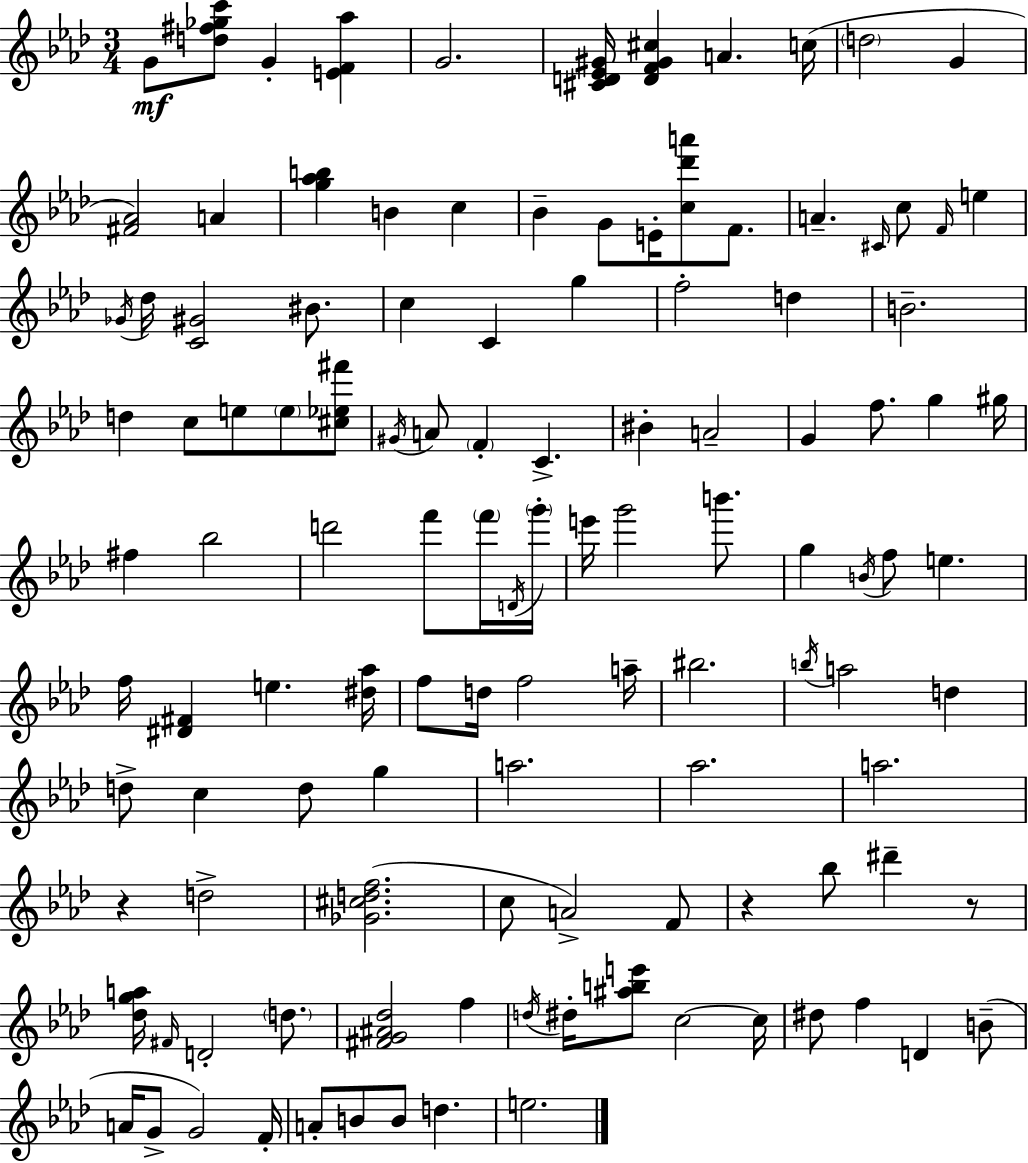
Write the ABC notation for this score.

X:1
T:
M:3/4
L:1/8
K:Ab
!mf!G [=d^f_gc'] .=G2 [=E=Fa]2 | G6 | [^C=DE^G]/2 [=DF^G^c]2 =A3 (=c/2 | =d4 G2 |
[^FA]4) =A2 | [ga=b]2 =B2 c2 | !tenuto!B2 G .=E/2 [cd'=a'] F3/2 | !tenuto!=A3 {^C/2} =c {F/2} =e2 |
{/_G/2} d/2 [C^G]4 ^B3/2 | c2 C2 g2 | .f4 =d2 | !tenuto!=B6 |
=d2 c =e =e [^c_e^f'] | {/^G/2} =A .F2 !accent!C3 | .^B2 !tenuto!=A4 | G2 f3/2 g2 ^g/2 |
^f2 b4 | =d'4 f' f'/2 {/=D/2} .g'/2 | =e'/2 g'4 =b'3/2 | g2 {/=B/2} f =e3 |
f/2 [^D^F]2 =e3 [^da]/2 | f =d/2 f4 !tenuto!=a/2 | ^b6 | {/=b/2} =a4 =d2 |
!accent!=d c2 =d g2 | =a6 | a6 | =a6 |
z2 !accent!=d4 | ([_G^c=df]6 | c !accent!=A4) F | z2 b !tenuto!^d'2 z |
[dg=a]/2 {^F/2} .=D4 =d3/2 | [^FG^Ad]4 =f2 | {/=d/2} .^d/2 [^a=b=e'] c4- c/2 | ^d f2 =D2 (!tenuto!=B |
=A/2 !accent!G G4) .F/2 | .=A =B =B =d3 | =e6 |]